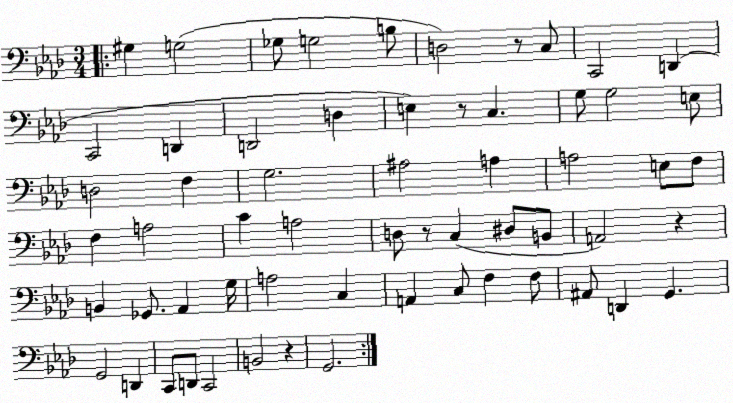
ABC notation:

X:1
T:
M:3/4
L:1/8
K:Ab clef=bass
|: ^G,2 (=G,4 | _G, =G,4 =B, | =D,4) z C, | C,,4 (=D,,2 |
C,,4 =D,,2 | =D,,4 =D,2 | =E,2) z C,3 | G, G,4 =E, |
=D,4 F,2 | G,6 | ^A,4 =A,2 | =A,4 =E, F, |
F,2 =A,4 | C2 =A,4 | =D, z (C,2 ^D, =B,, | =A,,4) z2 |
=B,,2 _G,,3/2 A,,2 =G,/2 | =A,4 C,2 | =A,,2 C, F,2 F, | ^A,, =D,,2 G,,3 |
G,,4 =D,,2 | C,, =D,, C,,4 | =B,,4 z2 | G,,6 :|